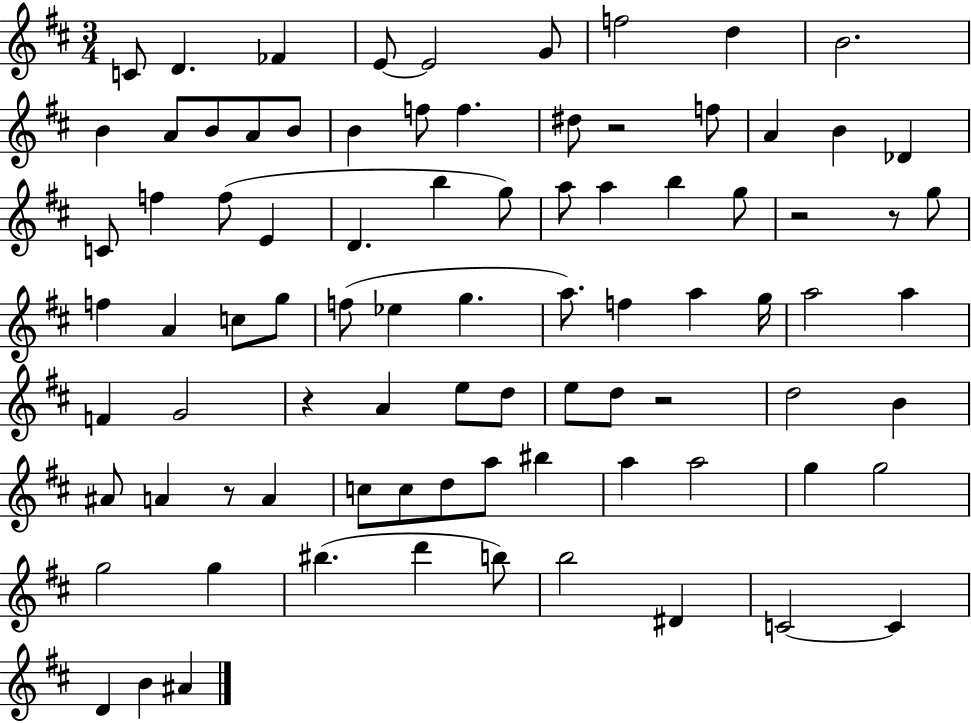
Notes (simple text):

C4/e D4/q. Fb4/q E4/e E4/h G4/e F5/h D5/q B4/h. B4/q A4/e B4/e A4/e B4/e B4/q F5/e F5/q. D#5/e R/h F5/e A4/q B4/q Db4/q C4/e F5/q F5/e E4/q D4/q. B5/q G5/e A5/e A5/q B5/q G5/e R/h R/e G5/e F5/q A4/q C5/e G5/e F5/e Eb5/q G5/q. A5/e. F5/q A5/q G5/s A5/h A5/q F4/q G4/h R/q A4/q E5/e D5/e E5/e D5/e R/h D5/h B4/q A#4/e A4/q R/e A4/q C5/e C5/e D5/e A5/e B#5/q A5/q A5/h G5/q G5/h G5/h G5/q B#5/q. D6/q B5/e B5/h D#4/q C4/h C4/q D4/q B4/q A#4/q